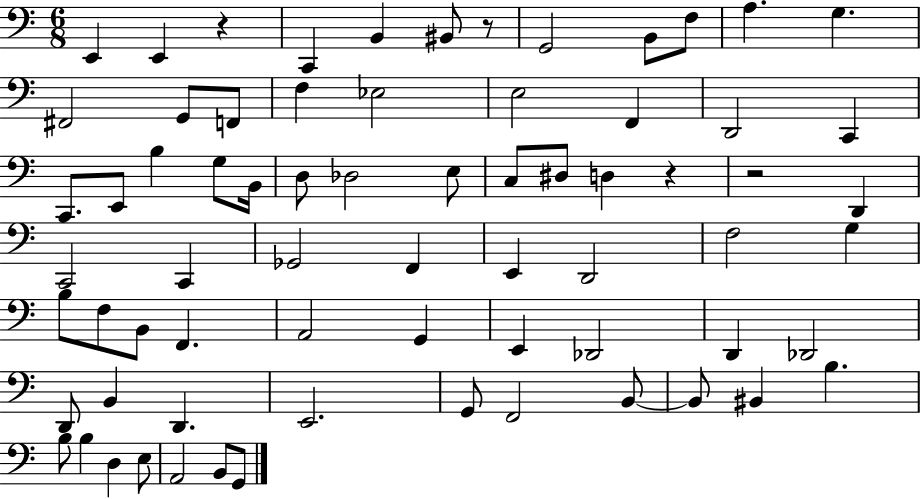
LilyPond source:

{
  \clef bass
  \numericTimeSignature
  \time 6/8
  \key c \major
  e,4 e,4 r4 | c,4 b,4 bis,8 r8 | g,2 b,8 f8 | a4. g4. | \break fis,2 g,8 f,8 | f4 ees2 | e2 f,4 | d,2 c,4 | \break c,8. e,8 b4 g8 b,16 | d8 des2 e8 | c8 dis8 d4 r4 | r2 d,4 | \break c,2 c,4 | ges,2 f,4 | e,4 d,2 | f2 g4 | \break b8 f8 b,8 f,4. | a,2 g,4 | e,4 des,2 | d,4 des,2 | \break d,8 b,4 d,4. | e,2. | g,8 f,2 b,8~ | b,8 bis,4 b4. | \break b8 b4 d4 e8 | a,2 b,8 g,8 | \bar "|."
}